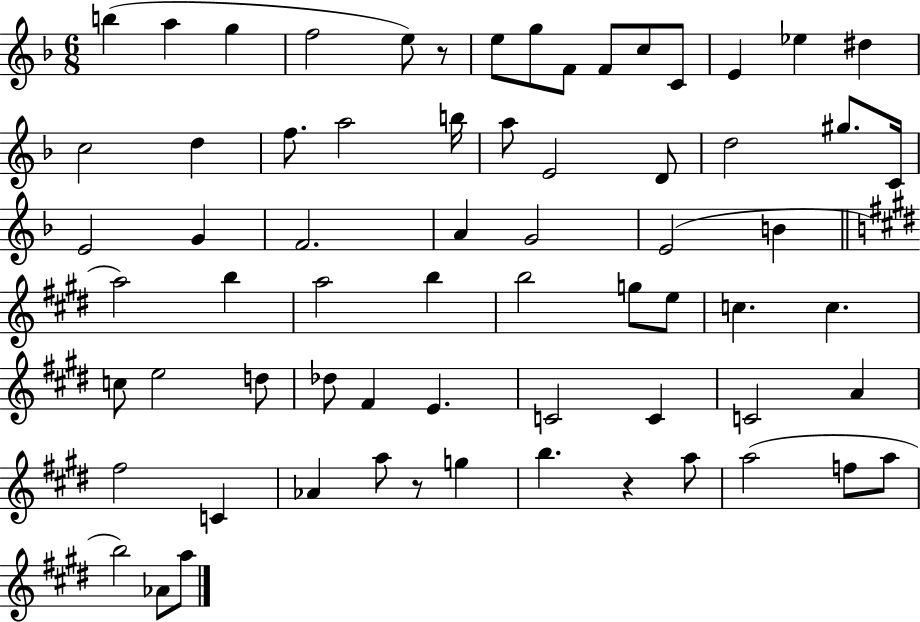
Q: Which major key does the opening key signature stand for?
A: F major